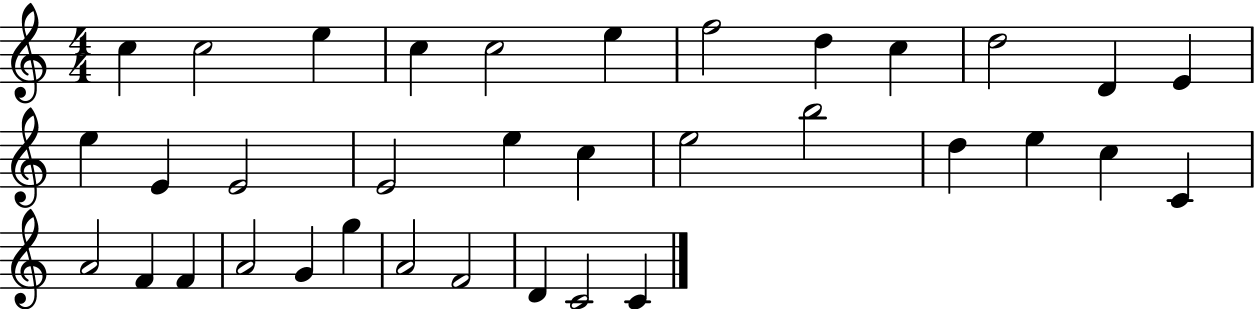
C5/q C5/h E5/q C5/q C5/h E5/q F5/h D5/q C5/q D5/h D4/q E4/q E5/q E4/q E4/h E4/h E5/q C5/q E5/h B5/h D5/q E5/q C5/q C4/q A4/h F4/q F4/q A4/h G4/q G5/q A4/h F4/h D4/q C4/h C4/q